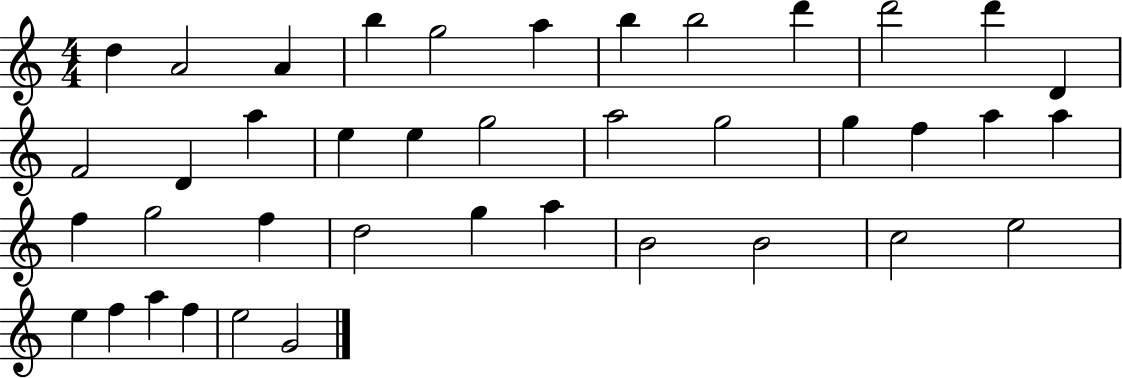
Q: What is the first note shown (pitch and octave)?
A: D5